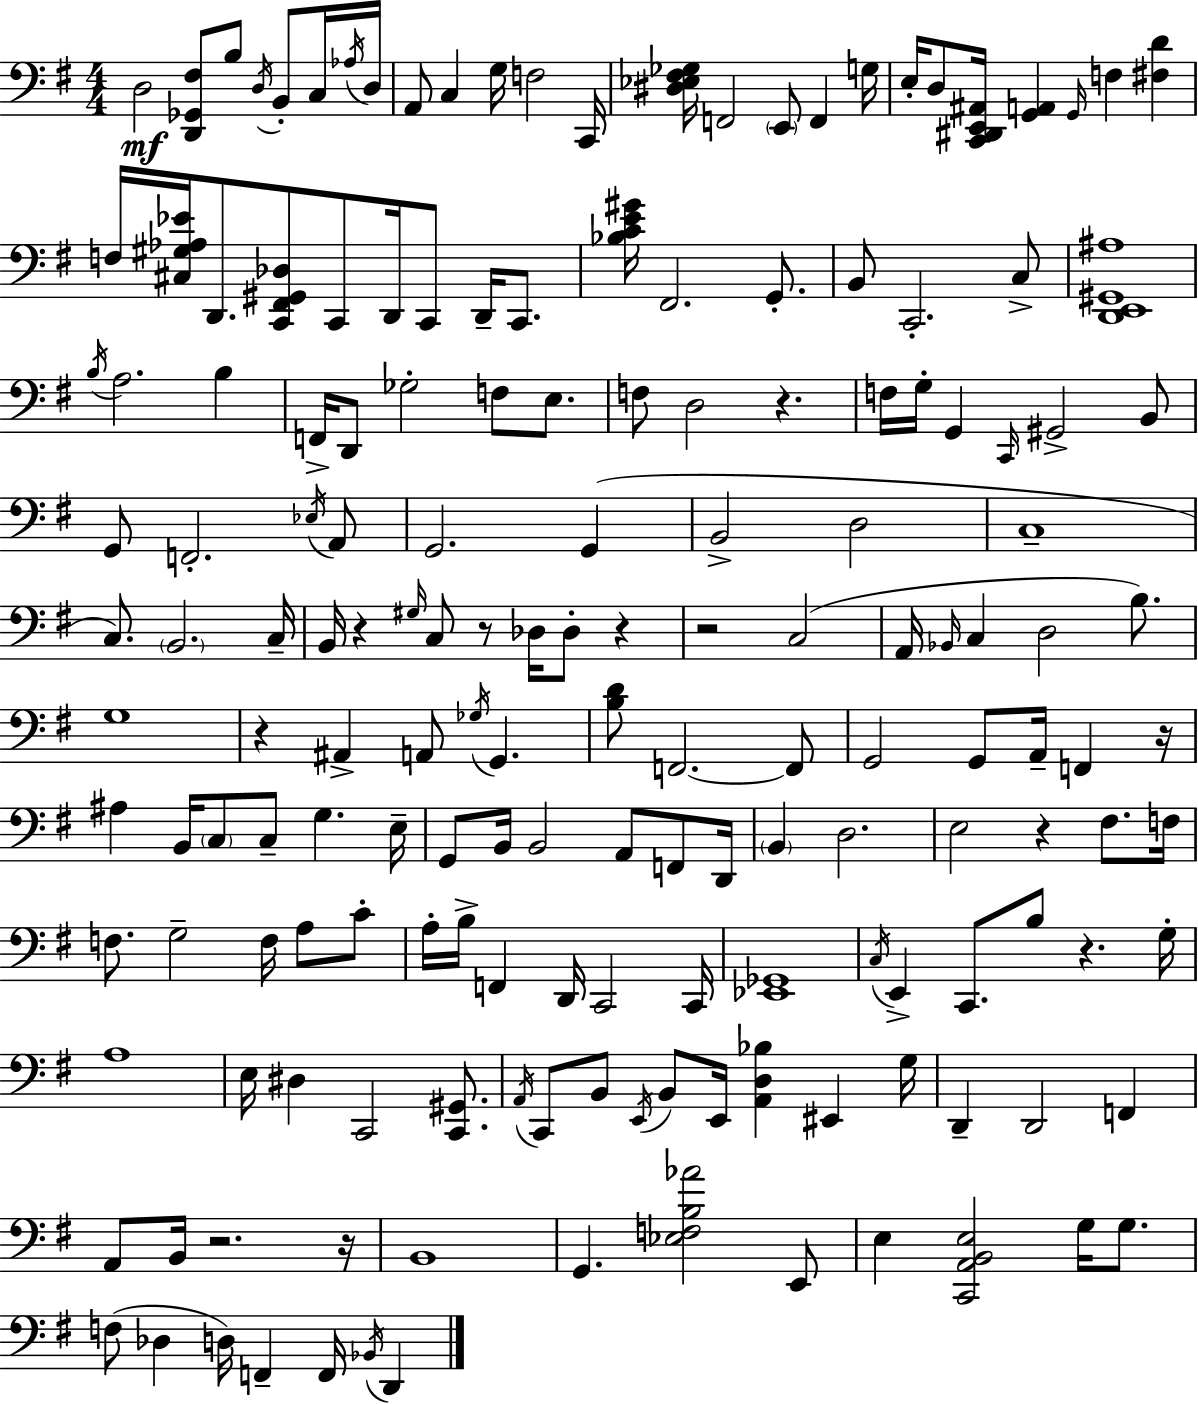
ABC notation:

X:1
T:
M:4/4
L:1/8
K:Em clef=bass
!mf!D,4 [D,,_G,,F,] B, {/D,/2} .B,, C,/2 {/_A,/2} D,/2 | A,, C,2 G,/2 =F,4 C,,/2 | [^D,_E,F,_G,]/2 =F,,4 =E,, =F,,2 =G,/2 | .E,/2 D, [C,,^D,,E,,^A,,]/2 [G,,=A,,]2 {G,,/2} =F,2 [^F,=D]2 |
=F,/2 [^C,^G,_A,_E]/2 D,,3/2 [=C,,^F,,^G,,_D,] =C,, =D,,/2 =C,, !tenuto!=D,,/2 =C,,3/2 | [_B,CE^G]/2 F,,6 .=G,,3/2 | B,, .C,,6 !accent!C, | [D,,E,,^G,,^A,]8 |
{/B,/2} A,6 B,2 | !accent!=F,,/2 D,, ._G,4 =F, E,3/2 | =F, D,4 z3 | =F,/2 .G,/2 G,,2 {C,,/2} !accent!^G,,4 B,, |
G,, .=F,,6 {/_E,/2} A,, | G,,6 (G,,2 | !accent!B,,4 D,4 | !tenuto!C,8 |
C,3/2) B,,6 !tenuto!C,/2 | B,,/2 z2 {^G,/2} C, z _D,/2 ._D, z2 | z4 (C,4 | A,,/2 {_B,,/2} C,2 D,4 =B,3/2) |
G,8 | z2 !accent!^A,,2 =A,, {/_G,/2} =G,,3 | [B,D] =F,,6- =F,, | G,,4 G,, !tenuto!A,,/2 =F,,2 z/2 |
^A,2 B,,/2 C, !tenuto!C, G,3 !tenuto!E,/2 | G,, B,,/2 B,,4 A,, =F,, D,,/2 | B,,2 D,6 | E,4 z2 F,3/2 =F,/2 |
=F,3/2 !tenuto!G,4 =F,/2 A, .C | .A,/2 !accent!B,/2 =F,,2 D,,/2 C,,4 C,,/2 | [_E,,_G,,]8 | {/C,/2} !accent!E,,2 C,,3/2 B, z3 .G,/2 |
A,8 | E,/2 ^D,2 C,,4 [C,,^G,,]3/2 | {/A,,/2} C,, B,, {/E,,/2} B,, E,,/2 [A,,D,_B,]2 ^E,,2 G,/2 | !tenuto!D,,2 D,,4 =F,,2 |
A,, B,,/2 z6 z/2 | B,,8 | G,,3 [_E,=F,B,_A]4 =E,, | E,2 [C,,A,,B,,E,]4 G,/2 G,3/2 |
(=F, _D,2 =D,/2) !tenuto!=F,,2 =F,,/2 {/_B,,/2} =D,,2 |]